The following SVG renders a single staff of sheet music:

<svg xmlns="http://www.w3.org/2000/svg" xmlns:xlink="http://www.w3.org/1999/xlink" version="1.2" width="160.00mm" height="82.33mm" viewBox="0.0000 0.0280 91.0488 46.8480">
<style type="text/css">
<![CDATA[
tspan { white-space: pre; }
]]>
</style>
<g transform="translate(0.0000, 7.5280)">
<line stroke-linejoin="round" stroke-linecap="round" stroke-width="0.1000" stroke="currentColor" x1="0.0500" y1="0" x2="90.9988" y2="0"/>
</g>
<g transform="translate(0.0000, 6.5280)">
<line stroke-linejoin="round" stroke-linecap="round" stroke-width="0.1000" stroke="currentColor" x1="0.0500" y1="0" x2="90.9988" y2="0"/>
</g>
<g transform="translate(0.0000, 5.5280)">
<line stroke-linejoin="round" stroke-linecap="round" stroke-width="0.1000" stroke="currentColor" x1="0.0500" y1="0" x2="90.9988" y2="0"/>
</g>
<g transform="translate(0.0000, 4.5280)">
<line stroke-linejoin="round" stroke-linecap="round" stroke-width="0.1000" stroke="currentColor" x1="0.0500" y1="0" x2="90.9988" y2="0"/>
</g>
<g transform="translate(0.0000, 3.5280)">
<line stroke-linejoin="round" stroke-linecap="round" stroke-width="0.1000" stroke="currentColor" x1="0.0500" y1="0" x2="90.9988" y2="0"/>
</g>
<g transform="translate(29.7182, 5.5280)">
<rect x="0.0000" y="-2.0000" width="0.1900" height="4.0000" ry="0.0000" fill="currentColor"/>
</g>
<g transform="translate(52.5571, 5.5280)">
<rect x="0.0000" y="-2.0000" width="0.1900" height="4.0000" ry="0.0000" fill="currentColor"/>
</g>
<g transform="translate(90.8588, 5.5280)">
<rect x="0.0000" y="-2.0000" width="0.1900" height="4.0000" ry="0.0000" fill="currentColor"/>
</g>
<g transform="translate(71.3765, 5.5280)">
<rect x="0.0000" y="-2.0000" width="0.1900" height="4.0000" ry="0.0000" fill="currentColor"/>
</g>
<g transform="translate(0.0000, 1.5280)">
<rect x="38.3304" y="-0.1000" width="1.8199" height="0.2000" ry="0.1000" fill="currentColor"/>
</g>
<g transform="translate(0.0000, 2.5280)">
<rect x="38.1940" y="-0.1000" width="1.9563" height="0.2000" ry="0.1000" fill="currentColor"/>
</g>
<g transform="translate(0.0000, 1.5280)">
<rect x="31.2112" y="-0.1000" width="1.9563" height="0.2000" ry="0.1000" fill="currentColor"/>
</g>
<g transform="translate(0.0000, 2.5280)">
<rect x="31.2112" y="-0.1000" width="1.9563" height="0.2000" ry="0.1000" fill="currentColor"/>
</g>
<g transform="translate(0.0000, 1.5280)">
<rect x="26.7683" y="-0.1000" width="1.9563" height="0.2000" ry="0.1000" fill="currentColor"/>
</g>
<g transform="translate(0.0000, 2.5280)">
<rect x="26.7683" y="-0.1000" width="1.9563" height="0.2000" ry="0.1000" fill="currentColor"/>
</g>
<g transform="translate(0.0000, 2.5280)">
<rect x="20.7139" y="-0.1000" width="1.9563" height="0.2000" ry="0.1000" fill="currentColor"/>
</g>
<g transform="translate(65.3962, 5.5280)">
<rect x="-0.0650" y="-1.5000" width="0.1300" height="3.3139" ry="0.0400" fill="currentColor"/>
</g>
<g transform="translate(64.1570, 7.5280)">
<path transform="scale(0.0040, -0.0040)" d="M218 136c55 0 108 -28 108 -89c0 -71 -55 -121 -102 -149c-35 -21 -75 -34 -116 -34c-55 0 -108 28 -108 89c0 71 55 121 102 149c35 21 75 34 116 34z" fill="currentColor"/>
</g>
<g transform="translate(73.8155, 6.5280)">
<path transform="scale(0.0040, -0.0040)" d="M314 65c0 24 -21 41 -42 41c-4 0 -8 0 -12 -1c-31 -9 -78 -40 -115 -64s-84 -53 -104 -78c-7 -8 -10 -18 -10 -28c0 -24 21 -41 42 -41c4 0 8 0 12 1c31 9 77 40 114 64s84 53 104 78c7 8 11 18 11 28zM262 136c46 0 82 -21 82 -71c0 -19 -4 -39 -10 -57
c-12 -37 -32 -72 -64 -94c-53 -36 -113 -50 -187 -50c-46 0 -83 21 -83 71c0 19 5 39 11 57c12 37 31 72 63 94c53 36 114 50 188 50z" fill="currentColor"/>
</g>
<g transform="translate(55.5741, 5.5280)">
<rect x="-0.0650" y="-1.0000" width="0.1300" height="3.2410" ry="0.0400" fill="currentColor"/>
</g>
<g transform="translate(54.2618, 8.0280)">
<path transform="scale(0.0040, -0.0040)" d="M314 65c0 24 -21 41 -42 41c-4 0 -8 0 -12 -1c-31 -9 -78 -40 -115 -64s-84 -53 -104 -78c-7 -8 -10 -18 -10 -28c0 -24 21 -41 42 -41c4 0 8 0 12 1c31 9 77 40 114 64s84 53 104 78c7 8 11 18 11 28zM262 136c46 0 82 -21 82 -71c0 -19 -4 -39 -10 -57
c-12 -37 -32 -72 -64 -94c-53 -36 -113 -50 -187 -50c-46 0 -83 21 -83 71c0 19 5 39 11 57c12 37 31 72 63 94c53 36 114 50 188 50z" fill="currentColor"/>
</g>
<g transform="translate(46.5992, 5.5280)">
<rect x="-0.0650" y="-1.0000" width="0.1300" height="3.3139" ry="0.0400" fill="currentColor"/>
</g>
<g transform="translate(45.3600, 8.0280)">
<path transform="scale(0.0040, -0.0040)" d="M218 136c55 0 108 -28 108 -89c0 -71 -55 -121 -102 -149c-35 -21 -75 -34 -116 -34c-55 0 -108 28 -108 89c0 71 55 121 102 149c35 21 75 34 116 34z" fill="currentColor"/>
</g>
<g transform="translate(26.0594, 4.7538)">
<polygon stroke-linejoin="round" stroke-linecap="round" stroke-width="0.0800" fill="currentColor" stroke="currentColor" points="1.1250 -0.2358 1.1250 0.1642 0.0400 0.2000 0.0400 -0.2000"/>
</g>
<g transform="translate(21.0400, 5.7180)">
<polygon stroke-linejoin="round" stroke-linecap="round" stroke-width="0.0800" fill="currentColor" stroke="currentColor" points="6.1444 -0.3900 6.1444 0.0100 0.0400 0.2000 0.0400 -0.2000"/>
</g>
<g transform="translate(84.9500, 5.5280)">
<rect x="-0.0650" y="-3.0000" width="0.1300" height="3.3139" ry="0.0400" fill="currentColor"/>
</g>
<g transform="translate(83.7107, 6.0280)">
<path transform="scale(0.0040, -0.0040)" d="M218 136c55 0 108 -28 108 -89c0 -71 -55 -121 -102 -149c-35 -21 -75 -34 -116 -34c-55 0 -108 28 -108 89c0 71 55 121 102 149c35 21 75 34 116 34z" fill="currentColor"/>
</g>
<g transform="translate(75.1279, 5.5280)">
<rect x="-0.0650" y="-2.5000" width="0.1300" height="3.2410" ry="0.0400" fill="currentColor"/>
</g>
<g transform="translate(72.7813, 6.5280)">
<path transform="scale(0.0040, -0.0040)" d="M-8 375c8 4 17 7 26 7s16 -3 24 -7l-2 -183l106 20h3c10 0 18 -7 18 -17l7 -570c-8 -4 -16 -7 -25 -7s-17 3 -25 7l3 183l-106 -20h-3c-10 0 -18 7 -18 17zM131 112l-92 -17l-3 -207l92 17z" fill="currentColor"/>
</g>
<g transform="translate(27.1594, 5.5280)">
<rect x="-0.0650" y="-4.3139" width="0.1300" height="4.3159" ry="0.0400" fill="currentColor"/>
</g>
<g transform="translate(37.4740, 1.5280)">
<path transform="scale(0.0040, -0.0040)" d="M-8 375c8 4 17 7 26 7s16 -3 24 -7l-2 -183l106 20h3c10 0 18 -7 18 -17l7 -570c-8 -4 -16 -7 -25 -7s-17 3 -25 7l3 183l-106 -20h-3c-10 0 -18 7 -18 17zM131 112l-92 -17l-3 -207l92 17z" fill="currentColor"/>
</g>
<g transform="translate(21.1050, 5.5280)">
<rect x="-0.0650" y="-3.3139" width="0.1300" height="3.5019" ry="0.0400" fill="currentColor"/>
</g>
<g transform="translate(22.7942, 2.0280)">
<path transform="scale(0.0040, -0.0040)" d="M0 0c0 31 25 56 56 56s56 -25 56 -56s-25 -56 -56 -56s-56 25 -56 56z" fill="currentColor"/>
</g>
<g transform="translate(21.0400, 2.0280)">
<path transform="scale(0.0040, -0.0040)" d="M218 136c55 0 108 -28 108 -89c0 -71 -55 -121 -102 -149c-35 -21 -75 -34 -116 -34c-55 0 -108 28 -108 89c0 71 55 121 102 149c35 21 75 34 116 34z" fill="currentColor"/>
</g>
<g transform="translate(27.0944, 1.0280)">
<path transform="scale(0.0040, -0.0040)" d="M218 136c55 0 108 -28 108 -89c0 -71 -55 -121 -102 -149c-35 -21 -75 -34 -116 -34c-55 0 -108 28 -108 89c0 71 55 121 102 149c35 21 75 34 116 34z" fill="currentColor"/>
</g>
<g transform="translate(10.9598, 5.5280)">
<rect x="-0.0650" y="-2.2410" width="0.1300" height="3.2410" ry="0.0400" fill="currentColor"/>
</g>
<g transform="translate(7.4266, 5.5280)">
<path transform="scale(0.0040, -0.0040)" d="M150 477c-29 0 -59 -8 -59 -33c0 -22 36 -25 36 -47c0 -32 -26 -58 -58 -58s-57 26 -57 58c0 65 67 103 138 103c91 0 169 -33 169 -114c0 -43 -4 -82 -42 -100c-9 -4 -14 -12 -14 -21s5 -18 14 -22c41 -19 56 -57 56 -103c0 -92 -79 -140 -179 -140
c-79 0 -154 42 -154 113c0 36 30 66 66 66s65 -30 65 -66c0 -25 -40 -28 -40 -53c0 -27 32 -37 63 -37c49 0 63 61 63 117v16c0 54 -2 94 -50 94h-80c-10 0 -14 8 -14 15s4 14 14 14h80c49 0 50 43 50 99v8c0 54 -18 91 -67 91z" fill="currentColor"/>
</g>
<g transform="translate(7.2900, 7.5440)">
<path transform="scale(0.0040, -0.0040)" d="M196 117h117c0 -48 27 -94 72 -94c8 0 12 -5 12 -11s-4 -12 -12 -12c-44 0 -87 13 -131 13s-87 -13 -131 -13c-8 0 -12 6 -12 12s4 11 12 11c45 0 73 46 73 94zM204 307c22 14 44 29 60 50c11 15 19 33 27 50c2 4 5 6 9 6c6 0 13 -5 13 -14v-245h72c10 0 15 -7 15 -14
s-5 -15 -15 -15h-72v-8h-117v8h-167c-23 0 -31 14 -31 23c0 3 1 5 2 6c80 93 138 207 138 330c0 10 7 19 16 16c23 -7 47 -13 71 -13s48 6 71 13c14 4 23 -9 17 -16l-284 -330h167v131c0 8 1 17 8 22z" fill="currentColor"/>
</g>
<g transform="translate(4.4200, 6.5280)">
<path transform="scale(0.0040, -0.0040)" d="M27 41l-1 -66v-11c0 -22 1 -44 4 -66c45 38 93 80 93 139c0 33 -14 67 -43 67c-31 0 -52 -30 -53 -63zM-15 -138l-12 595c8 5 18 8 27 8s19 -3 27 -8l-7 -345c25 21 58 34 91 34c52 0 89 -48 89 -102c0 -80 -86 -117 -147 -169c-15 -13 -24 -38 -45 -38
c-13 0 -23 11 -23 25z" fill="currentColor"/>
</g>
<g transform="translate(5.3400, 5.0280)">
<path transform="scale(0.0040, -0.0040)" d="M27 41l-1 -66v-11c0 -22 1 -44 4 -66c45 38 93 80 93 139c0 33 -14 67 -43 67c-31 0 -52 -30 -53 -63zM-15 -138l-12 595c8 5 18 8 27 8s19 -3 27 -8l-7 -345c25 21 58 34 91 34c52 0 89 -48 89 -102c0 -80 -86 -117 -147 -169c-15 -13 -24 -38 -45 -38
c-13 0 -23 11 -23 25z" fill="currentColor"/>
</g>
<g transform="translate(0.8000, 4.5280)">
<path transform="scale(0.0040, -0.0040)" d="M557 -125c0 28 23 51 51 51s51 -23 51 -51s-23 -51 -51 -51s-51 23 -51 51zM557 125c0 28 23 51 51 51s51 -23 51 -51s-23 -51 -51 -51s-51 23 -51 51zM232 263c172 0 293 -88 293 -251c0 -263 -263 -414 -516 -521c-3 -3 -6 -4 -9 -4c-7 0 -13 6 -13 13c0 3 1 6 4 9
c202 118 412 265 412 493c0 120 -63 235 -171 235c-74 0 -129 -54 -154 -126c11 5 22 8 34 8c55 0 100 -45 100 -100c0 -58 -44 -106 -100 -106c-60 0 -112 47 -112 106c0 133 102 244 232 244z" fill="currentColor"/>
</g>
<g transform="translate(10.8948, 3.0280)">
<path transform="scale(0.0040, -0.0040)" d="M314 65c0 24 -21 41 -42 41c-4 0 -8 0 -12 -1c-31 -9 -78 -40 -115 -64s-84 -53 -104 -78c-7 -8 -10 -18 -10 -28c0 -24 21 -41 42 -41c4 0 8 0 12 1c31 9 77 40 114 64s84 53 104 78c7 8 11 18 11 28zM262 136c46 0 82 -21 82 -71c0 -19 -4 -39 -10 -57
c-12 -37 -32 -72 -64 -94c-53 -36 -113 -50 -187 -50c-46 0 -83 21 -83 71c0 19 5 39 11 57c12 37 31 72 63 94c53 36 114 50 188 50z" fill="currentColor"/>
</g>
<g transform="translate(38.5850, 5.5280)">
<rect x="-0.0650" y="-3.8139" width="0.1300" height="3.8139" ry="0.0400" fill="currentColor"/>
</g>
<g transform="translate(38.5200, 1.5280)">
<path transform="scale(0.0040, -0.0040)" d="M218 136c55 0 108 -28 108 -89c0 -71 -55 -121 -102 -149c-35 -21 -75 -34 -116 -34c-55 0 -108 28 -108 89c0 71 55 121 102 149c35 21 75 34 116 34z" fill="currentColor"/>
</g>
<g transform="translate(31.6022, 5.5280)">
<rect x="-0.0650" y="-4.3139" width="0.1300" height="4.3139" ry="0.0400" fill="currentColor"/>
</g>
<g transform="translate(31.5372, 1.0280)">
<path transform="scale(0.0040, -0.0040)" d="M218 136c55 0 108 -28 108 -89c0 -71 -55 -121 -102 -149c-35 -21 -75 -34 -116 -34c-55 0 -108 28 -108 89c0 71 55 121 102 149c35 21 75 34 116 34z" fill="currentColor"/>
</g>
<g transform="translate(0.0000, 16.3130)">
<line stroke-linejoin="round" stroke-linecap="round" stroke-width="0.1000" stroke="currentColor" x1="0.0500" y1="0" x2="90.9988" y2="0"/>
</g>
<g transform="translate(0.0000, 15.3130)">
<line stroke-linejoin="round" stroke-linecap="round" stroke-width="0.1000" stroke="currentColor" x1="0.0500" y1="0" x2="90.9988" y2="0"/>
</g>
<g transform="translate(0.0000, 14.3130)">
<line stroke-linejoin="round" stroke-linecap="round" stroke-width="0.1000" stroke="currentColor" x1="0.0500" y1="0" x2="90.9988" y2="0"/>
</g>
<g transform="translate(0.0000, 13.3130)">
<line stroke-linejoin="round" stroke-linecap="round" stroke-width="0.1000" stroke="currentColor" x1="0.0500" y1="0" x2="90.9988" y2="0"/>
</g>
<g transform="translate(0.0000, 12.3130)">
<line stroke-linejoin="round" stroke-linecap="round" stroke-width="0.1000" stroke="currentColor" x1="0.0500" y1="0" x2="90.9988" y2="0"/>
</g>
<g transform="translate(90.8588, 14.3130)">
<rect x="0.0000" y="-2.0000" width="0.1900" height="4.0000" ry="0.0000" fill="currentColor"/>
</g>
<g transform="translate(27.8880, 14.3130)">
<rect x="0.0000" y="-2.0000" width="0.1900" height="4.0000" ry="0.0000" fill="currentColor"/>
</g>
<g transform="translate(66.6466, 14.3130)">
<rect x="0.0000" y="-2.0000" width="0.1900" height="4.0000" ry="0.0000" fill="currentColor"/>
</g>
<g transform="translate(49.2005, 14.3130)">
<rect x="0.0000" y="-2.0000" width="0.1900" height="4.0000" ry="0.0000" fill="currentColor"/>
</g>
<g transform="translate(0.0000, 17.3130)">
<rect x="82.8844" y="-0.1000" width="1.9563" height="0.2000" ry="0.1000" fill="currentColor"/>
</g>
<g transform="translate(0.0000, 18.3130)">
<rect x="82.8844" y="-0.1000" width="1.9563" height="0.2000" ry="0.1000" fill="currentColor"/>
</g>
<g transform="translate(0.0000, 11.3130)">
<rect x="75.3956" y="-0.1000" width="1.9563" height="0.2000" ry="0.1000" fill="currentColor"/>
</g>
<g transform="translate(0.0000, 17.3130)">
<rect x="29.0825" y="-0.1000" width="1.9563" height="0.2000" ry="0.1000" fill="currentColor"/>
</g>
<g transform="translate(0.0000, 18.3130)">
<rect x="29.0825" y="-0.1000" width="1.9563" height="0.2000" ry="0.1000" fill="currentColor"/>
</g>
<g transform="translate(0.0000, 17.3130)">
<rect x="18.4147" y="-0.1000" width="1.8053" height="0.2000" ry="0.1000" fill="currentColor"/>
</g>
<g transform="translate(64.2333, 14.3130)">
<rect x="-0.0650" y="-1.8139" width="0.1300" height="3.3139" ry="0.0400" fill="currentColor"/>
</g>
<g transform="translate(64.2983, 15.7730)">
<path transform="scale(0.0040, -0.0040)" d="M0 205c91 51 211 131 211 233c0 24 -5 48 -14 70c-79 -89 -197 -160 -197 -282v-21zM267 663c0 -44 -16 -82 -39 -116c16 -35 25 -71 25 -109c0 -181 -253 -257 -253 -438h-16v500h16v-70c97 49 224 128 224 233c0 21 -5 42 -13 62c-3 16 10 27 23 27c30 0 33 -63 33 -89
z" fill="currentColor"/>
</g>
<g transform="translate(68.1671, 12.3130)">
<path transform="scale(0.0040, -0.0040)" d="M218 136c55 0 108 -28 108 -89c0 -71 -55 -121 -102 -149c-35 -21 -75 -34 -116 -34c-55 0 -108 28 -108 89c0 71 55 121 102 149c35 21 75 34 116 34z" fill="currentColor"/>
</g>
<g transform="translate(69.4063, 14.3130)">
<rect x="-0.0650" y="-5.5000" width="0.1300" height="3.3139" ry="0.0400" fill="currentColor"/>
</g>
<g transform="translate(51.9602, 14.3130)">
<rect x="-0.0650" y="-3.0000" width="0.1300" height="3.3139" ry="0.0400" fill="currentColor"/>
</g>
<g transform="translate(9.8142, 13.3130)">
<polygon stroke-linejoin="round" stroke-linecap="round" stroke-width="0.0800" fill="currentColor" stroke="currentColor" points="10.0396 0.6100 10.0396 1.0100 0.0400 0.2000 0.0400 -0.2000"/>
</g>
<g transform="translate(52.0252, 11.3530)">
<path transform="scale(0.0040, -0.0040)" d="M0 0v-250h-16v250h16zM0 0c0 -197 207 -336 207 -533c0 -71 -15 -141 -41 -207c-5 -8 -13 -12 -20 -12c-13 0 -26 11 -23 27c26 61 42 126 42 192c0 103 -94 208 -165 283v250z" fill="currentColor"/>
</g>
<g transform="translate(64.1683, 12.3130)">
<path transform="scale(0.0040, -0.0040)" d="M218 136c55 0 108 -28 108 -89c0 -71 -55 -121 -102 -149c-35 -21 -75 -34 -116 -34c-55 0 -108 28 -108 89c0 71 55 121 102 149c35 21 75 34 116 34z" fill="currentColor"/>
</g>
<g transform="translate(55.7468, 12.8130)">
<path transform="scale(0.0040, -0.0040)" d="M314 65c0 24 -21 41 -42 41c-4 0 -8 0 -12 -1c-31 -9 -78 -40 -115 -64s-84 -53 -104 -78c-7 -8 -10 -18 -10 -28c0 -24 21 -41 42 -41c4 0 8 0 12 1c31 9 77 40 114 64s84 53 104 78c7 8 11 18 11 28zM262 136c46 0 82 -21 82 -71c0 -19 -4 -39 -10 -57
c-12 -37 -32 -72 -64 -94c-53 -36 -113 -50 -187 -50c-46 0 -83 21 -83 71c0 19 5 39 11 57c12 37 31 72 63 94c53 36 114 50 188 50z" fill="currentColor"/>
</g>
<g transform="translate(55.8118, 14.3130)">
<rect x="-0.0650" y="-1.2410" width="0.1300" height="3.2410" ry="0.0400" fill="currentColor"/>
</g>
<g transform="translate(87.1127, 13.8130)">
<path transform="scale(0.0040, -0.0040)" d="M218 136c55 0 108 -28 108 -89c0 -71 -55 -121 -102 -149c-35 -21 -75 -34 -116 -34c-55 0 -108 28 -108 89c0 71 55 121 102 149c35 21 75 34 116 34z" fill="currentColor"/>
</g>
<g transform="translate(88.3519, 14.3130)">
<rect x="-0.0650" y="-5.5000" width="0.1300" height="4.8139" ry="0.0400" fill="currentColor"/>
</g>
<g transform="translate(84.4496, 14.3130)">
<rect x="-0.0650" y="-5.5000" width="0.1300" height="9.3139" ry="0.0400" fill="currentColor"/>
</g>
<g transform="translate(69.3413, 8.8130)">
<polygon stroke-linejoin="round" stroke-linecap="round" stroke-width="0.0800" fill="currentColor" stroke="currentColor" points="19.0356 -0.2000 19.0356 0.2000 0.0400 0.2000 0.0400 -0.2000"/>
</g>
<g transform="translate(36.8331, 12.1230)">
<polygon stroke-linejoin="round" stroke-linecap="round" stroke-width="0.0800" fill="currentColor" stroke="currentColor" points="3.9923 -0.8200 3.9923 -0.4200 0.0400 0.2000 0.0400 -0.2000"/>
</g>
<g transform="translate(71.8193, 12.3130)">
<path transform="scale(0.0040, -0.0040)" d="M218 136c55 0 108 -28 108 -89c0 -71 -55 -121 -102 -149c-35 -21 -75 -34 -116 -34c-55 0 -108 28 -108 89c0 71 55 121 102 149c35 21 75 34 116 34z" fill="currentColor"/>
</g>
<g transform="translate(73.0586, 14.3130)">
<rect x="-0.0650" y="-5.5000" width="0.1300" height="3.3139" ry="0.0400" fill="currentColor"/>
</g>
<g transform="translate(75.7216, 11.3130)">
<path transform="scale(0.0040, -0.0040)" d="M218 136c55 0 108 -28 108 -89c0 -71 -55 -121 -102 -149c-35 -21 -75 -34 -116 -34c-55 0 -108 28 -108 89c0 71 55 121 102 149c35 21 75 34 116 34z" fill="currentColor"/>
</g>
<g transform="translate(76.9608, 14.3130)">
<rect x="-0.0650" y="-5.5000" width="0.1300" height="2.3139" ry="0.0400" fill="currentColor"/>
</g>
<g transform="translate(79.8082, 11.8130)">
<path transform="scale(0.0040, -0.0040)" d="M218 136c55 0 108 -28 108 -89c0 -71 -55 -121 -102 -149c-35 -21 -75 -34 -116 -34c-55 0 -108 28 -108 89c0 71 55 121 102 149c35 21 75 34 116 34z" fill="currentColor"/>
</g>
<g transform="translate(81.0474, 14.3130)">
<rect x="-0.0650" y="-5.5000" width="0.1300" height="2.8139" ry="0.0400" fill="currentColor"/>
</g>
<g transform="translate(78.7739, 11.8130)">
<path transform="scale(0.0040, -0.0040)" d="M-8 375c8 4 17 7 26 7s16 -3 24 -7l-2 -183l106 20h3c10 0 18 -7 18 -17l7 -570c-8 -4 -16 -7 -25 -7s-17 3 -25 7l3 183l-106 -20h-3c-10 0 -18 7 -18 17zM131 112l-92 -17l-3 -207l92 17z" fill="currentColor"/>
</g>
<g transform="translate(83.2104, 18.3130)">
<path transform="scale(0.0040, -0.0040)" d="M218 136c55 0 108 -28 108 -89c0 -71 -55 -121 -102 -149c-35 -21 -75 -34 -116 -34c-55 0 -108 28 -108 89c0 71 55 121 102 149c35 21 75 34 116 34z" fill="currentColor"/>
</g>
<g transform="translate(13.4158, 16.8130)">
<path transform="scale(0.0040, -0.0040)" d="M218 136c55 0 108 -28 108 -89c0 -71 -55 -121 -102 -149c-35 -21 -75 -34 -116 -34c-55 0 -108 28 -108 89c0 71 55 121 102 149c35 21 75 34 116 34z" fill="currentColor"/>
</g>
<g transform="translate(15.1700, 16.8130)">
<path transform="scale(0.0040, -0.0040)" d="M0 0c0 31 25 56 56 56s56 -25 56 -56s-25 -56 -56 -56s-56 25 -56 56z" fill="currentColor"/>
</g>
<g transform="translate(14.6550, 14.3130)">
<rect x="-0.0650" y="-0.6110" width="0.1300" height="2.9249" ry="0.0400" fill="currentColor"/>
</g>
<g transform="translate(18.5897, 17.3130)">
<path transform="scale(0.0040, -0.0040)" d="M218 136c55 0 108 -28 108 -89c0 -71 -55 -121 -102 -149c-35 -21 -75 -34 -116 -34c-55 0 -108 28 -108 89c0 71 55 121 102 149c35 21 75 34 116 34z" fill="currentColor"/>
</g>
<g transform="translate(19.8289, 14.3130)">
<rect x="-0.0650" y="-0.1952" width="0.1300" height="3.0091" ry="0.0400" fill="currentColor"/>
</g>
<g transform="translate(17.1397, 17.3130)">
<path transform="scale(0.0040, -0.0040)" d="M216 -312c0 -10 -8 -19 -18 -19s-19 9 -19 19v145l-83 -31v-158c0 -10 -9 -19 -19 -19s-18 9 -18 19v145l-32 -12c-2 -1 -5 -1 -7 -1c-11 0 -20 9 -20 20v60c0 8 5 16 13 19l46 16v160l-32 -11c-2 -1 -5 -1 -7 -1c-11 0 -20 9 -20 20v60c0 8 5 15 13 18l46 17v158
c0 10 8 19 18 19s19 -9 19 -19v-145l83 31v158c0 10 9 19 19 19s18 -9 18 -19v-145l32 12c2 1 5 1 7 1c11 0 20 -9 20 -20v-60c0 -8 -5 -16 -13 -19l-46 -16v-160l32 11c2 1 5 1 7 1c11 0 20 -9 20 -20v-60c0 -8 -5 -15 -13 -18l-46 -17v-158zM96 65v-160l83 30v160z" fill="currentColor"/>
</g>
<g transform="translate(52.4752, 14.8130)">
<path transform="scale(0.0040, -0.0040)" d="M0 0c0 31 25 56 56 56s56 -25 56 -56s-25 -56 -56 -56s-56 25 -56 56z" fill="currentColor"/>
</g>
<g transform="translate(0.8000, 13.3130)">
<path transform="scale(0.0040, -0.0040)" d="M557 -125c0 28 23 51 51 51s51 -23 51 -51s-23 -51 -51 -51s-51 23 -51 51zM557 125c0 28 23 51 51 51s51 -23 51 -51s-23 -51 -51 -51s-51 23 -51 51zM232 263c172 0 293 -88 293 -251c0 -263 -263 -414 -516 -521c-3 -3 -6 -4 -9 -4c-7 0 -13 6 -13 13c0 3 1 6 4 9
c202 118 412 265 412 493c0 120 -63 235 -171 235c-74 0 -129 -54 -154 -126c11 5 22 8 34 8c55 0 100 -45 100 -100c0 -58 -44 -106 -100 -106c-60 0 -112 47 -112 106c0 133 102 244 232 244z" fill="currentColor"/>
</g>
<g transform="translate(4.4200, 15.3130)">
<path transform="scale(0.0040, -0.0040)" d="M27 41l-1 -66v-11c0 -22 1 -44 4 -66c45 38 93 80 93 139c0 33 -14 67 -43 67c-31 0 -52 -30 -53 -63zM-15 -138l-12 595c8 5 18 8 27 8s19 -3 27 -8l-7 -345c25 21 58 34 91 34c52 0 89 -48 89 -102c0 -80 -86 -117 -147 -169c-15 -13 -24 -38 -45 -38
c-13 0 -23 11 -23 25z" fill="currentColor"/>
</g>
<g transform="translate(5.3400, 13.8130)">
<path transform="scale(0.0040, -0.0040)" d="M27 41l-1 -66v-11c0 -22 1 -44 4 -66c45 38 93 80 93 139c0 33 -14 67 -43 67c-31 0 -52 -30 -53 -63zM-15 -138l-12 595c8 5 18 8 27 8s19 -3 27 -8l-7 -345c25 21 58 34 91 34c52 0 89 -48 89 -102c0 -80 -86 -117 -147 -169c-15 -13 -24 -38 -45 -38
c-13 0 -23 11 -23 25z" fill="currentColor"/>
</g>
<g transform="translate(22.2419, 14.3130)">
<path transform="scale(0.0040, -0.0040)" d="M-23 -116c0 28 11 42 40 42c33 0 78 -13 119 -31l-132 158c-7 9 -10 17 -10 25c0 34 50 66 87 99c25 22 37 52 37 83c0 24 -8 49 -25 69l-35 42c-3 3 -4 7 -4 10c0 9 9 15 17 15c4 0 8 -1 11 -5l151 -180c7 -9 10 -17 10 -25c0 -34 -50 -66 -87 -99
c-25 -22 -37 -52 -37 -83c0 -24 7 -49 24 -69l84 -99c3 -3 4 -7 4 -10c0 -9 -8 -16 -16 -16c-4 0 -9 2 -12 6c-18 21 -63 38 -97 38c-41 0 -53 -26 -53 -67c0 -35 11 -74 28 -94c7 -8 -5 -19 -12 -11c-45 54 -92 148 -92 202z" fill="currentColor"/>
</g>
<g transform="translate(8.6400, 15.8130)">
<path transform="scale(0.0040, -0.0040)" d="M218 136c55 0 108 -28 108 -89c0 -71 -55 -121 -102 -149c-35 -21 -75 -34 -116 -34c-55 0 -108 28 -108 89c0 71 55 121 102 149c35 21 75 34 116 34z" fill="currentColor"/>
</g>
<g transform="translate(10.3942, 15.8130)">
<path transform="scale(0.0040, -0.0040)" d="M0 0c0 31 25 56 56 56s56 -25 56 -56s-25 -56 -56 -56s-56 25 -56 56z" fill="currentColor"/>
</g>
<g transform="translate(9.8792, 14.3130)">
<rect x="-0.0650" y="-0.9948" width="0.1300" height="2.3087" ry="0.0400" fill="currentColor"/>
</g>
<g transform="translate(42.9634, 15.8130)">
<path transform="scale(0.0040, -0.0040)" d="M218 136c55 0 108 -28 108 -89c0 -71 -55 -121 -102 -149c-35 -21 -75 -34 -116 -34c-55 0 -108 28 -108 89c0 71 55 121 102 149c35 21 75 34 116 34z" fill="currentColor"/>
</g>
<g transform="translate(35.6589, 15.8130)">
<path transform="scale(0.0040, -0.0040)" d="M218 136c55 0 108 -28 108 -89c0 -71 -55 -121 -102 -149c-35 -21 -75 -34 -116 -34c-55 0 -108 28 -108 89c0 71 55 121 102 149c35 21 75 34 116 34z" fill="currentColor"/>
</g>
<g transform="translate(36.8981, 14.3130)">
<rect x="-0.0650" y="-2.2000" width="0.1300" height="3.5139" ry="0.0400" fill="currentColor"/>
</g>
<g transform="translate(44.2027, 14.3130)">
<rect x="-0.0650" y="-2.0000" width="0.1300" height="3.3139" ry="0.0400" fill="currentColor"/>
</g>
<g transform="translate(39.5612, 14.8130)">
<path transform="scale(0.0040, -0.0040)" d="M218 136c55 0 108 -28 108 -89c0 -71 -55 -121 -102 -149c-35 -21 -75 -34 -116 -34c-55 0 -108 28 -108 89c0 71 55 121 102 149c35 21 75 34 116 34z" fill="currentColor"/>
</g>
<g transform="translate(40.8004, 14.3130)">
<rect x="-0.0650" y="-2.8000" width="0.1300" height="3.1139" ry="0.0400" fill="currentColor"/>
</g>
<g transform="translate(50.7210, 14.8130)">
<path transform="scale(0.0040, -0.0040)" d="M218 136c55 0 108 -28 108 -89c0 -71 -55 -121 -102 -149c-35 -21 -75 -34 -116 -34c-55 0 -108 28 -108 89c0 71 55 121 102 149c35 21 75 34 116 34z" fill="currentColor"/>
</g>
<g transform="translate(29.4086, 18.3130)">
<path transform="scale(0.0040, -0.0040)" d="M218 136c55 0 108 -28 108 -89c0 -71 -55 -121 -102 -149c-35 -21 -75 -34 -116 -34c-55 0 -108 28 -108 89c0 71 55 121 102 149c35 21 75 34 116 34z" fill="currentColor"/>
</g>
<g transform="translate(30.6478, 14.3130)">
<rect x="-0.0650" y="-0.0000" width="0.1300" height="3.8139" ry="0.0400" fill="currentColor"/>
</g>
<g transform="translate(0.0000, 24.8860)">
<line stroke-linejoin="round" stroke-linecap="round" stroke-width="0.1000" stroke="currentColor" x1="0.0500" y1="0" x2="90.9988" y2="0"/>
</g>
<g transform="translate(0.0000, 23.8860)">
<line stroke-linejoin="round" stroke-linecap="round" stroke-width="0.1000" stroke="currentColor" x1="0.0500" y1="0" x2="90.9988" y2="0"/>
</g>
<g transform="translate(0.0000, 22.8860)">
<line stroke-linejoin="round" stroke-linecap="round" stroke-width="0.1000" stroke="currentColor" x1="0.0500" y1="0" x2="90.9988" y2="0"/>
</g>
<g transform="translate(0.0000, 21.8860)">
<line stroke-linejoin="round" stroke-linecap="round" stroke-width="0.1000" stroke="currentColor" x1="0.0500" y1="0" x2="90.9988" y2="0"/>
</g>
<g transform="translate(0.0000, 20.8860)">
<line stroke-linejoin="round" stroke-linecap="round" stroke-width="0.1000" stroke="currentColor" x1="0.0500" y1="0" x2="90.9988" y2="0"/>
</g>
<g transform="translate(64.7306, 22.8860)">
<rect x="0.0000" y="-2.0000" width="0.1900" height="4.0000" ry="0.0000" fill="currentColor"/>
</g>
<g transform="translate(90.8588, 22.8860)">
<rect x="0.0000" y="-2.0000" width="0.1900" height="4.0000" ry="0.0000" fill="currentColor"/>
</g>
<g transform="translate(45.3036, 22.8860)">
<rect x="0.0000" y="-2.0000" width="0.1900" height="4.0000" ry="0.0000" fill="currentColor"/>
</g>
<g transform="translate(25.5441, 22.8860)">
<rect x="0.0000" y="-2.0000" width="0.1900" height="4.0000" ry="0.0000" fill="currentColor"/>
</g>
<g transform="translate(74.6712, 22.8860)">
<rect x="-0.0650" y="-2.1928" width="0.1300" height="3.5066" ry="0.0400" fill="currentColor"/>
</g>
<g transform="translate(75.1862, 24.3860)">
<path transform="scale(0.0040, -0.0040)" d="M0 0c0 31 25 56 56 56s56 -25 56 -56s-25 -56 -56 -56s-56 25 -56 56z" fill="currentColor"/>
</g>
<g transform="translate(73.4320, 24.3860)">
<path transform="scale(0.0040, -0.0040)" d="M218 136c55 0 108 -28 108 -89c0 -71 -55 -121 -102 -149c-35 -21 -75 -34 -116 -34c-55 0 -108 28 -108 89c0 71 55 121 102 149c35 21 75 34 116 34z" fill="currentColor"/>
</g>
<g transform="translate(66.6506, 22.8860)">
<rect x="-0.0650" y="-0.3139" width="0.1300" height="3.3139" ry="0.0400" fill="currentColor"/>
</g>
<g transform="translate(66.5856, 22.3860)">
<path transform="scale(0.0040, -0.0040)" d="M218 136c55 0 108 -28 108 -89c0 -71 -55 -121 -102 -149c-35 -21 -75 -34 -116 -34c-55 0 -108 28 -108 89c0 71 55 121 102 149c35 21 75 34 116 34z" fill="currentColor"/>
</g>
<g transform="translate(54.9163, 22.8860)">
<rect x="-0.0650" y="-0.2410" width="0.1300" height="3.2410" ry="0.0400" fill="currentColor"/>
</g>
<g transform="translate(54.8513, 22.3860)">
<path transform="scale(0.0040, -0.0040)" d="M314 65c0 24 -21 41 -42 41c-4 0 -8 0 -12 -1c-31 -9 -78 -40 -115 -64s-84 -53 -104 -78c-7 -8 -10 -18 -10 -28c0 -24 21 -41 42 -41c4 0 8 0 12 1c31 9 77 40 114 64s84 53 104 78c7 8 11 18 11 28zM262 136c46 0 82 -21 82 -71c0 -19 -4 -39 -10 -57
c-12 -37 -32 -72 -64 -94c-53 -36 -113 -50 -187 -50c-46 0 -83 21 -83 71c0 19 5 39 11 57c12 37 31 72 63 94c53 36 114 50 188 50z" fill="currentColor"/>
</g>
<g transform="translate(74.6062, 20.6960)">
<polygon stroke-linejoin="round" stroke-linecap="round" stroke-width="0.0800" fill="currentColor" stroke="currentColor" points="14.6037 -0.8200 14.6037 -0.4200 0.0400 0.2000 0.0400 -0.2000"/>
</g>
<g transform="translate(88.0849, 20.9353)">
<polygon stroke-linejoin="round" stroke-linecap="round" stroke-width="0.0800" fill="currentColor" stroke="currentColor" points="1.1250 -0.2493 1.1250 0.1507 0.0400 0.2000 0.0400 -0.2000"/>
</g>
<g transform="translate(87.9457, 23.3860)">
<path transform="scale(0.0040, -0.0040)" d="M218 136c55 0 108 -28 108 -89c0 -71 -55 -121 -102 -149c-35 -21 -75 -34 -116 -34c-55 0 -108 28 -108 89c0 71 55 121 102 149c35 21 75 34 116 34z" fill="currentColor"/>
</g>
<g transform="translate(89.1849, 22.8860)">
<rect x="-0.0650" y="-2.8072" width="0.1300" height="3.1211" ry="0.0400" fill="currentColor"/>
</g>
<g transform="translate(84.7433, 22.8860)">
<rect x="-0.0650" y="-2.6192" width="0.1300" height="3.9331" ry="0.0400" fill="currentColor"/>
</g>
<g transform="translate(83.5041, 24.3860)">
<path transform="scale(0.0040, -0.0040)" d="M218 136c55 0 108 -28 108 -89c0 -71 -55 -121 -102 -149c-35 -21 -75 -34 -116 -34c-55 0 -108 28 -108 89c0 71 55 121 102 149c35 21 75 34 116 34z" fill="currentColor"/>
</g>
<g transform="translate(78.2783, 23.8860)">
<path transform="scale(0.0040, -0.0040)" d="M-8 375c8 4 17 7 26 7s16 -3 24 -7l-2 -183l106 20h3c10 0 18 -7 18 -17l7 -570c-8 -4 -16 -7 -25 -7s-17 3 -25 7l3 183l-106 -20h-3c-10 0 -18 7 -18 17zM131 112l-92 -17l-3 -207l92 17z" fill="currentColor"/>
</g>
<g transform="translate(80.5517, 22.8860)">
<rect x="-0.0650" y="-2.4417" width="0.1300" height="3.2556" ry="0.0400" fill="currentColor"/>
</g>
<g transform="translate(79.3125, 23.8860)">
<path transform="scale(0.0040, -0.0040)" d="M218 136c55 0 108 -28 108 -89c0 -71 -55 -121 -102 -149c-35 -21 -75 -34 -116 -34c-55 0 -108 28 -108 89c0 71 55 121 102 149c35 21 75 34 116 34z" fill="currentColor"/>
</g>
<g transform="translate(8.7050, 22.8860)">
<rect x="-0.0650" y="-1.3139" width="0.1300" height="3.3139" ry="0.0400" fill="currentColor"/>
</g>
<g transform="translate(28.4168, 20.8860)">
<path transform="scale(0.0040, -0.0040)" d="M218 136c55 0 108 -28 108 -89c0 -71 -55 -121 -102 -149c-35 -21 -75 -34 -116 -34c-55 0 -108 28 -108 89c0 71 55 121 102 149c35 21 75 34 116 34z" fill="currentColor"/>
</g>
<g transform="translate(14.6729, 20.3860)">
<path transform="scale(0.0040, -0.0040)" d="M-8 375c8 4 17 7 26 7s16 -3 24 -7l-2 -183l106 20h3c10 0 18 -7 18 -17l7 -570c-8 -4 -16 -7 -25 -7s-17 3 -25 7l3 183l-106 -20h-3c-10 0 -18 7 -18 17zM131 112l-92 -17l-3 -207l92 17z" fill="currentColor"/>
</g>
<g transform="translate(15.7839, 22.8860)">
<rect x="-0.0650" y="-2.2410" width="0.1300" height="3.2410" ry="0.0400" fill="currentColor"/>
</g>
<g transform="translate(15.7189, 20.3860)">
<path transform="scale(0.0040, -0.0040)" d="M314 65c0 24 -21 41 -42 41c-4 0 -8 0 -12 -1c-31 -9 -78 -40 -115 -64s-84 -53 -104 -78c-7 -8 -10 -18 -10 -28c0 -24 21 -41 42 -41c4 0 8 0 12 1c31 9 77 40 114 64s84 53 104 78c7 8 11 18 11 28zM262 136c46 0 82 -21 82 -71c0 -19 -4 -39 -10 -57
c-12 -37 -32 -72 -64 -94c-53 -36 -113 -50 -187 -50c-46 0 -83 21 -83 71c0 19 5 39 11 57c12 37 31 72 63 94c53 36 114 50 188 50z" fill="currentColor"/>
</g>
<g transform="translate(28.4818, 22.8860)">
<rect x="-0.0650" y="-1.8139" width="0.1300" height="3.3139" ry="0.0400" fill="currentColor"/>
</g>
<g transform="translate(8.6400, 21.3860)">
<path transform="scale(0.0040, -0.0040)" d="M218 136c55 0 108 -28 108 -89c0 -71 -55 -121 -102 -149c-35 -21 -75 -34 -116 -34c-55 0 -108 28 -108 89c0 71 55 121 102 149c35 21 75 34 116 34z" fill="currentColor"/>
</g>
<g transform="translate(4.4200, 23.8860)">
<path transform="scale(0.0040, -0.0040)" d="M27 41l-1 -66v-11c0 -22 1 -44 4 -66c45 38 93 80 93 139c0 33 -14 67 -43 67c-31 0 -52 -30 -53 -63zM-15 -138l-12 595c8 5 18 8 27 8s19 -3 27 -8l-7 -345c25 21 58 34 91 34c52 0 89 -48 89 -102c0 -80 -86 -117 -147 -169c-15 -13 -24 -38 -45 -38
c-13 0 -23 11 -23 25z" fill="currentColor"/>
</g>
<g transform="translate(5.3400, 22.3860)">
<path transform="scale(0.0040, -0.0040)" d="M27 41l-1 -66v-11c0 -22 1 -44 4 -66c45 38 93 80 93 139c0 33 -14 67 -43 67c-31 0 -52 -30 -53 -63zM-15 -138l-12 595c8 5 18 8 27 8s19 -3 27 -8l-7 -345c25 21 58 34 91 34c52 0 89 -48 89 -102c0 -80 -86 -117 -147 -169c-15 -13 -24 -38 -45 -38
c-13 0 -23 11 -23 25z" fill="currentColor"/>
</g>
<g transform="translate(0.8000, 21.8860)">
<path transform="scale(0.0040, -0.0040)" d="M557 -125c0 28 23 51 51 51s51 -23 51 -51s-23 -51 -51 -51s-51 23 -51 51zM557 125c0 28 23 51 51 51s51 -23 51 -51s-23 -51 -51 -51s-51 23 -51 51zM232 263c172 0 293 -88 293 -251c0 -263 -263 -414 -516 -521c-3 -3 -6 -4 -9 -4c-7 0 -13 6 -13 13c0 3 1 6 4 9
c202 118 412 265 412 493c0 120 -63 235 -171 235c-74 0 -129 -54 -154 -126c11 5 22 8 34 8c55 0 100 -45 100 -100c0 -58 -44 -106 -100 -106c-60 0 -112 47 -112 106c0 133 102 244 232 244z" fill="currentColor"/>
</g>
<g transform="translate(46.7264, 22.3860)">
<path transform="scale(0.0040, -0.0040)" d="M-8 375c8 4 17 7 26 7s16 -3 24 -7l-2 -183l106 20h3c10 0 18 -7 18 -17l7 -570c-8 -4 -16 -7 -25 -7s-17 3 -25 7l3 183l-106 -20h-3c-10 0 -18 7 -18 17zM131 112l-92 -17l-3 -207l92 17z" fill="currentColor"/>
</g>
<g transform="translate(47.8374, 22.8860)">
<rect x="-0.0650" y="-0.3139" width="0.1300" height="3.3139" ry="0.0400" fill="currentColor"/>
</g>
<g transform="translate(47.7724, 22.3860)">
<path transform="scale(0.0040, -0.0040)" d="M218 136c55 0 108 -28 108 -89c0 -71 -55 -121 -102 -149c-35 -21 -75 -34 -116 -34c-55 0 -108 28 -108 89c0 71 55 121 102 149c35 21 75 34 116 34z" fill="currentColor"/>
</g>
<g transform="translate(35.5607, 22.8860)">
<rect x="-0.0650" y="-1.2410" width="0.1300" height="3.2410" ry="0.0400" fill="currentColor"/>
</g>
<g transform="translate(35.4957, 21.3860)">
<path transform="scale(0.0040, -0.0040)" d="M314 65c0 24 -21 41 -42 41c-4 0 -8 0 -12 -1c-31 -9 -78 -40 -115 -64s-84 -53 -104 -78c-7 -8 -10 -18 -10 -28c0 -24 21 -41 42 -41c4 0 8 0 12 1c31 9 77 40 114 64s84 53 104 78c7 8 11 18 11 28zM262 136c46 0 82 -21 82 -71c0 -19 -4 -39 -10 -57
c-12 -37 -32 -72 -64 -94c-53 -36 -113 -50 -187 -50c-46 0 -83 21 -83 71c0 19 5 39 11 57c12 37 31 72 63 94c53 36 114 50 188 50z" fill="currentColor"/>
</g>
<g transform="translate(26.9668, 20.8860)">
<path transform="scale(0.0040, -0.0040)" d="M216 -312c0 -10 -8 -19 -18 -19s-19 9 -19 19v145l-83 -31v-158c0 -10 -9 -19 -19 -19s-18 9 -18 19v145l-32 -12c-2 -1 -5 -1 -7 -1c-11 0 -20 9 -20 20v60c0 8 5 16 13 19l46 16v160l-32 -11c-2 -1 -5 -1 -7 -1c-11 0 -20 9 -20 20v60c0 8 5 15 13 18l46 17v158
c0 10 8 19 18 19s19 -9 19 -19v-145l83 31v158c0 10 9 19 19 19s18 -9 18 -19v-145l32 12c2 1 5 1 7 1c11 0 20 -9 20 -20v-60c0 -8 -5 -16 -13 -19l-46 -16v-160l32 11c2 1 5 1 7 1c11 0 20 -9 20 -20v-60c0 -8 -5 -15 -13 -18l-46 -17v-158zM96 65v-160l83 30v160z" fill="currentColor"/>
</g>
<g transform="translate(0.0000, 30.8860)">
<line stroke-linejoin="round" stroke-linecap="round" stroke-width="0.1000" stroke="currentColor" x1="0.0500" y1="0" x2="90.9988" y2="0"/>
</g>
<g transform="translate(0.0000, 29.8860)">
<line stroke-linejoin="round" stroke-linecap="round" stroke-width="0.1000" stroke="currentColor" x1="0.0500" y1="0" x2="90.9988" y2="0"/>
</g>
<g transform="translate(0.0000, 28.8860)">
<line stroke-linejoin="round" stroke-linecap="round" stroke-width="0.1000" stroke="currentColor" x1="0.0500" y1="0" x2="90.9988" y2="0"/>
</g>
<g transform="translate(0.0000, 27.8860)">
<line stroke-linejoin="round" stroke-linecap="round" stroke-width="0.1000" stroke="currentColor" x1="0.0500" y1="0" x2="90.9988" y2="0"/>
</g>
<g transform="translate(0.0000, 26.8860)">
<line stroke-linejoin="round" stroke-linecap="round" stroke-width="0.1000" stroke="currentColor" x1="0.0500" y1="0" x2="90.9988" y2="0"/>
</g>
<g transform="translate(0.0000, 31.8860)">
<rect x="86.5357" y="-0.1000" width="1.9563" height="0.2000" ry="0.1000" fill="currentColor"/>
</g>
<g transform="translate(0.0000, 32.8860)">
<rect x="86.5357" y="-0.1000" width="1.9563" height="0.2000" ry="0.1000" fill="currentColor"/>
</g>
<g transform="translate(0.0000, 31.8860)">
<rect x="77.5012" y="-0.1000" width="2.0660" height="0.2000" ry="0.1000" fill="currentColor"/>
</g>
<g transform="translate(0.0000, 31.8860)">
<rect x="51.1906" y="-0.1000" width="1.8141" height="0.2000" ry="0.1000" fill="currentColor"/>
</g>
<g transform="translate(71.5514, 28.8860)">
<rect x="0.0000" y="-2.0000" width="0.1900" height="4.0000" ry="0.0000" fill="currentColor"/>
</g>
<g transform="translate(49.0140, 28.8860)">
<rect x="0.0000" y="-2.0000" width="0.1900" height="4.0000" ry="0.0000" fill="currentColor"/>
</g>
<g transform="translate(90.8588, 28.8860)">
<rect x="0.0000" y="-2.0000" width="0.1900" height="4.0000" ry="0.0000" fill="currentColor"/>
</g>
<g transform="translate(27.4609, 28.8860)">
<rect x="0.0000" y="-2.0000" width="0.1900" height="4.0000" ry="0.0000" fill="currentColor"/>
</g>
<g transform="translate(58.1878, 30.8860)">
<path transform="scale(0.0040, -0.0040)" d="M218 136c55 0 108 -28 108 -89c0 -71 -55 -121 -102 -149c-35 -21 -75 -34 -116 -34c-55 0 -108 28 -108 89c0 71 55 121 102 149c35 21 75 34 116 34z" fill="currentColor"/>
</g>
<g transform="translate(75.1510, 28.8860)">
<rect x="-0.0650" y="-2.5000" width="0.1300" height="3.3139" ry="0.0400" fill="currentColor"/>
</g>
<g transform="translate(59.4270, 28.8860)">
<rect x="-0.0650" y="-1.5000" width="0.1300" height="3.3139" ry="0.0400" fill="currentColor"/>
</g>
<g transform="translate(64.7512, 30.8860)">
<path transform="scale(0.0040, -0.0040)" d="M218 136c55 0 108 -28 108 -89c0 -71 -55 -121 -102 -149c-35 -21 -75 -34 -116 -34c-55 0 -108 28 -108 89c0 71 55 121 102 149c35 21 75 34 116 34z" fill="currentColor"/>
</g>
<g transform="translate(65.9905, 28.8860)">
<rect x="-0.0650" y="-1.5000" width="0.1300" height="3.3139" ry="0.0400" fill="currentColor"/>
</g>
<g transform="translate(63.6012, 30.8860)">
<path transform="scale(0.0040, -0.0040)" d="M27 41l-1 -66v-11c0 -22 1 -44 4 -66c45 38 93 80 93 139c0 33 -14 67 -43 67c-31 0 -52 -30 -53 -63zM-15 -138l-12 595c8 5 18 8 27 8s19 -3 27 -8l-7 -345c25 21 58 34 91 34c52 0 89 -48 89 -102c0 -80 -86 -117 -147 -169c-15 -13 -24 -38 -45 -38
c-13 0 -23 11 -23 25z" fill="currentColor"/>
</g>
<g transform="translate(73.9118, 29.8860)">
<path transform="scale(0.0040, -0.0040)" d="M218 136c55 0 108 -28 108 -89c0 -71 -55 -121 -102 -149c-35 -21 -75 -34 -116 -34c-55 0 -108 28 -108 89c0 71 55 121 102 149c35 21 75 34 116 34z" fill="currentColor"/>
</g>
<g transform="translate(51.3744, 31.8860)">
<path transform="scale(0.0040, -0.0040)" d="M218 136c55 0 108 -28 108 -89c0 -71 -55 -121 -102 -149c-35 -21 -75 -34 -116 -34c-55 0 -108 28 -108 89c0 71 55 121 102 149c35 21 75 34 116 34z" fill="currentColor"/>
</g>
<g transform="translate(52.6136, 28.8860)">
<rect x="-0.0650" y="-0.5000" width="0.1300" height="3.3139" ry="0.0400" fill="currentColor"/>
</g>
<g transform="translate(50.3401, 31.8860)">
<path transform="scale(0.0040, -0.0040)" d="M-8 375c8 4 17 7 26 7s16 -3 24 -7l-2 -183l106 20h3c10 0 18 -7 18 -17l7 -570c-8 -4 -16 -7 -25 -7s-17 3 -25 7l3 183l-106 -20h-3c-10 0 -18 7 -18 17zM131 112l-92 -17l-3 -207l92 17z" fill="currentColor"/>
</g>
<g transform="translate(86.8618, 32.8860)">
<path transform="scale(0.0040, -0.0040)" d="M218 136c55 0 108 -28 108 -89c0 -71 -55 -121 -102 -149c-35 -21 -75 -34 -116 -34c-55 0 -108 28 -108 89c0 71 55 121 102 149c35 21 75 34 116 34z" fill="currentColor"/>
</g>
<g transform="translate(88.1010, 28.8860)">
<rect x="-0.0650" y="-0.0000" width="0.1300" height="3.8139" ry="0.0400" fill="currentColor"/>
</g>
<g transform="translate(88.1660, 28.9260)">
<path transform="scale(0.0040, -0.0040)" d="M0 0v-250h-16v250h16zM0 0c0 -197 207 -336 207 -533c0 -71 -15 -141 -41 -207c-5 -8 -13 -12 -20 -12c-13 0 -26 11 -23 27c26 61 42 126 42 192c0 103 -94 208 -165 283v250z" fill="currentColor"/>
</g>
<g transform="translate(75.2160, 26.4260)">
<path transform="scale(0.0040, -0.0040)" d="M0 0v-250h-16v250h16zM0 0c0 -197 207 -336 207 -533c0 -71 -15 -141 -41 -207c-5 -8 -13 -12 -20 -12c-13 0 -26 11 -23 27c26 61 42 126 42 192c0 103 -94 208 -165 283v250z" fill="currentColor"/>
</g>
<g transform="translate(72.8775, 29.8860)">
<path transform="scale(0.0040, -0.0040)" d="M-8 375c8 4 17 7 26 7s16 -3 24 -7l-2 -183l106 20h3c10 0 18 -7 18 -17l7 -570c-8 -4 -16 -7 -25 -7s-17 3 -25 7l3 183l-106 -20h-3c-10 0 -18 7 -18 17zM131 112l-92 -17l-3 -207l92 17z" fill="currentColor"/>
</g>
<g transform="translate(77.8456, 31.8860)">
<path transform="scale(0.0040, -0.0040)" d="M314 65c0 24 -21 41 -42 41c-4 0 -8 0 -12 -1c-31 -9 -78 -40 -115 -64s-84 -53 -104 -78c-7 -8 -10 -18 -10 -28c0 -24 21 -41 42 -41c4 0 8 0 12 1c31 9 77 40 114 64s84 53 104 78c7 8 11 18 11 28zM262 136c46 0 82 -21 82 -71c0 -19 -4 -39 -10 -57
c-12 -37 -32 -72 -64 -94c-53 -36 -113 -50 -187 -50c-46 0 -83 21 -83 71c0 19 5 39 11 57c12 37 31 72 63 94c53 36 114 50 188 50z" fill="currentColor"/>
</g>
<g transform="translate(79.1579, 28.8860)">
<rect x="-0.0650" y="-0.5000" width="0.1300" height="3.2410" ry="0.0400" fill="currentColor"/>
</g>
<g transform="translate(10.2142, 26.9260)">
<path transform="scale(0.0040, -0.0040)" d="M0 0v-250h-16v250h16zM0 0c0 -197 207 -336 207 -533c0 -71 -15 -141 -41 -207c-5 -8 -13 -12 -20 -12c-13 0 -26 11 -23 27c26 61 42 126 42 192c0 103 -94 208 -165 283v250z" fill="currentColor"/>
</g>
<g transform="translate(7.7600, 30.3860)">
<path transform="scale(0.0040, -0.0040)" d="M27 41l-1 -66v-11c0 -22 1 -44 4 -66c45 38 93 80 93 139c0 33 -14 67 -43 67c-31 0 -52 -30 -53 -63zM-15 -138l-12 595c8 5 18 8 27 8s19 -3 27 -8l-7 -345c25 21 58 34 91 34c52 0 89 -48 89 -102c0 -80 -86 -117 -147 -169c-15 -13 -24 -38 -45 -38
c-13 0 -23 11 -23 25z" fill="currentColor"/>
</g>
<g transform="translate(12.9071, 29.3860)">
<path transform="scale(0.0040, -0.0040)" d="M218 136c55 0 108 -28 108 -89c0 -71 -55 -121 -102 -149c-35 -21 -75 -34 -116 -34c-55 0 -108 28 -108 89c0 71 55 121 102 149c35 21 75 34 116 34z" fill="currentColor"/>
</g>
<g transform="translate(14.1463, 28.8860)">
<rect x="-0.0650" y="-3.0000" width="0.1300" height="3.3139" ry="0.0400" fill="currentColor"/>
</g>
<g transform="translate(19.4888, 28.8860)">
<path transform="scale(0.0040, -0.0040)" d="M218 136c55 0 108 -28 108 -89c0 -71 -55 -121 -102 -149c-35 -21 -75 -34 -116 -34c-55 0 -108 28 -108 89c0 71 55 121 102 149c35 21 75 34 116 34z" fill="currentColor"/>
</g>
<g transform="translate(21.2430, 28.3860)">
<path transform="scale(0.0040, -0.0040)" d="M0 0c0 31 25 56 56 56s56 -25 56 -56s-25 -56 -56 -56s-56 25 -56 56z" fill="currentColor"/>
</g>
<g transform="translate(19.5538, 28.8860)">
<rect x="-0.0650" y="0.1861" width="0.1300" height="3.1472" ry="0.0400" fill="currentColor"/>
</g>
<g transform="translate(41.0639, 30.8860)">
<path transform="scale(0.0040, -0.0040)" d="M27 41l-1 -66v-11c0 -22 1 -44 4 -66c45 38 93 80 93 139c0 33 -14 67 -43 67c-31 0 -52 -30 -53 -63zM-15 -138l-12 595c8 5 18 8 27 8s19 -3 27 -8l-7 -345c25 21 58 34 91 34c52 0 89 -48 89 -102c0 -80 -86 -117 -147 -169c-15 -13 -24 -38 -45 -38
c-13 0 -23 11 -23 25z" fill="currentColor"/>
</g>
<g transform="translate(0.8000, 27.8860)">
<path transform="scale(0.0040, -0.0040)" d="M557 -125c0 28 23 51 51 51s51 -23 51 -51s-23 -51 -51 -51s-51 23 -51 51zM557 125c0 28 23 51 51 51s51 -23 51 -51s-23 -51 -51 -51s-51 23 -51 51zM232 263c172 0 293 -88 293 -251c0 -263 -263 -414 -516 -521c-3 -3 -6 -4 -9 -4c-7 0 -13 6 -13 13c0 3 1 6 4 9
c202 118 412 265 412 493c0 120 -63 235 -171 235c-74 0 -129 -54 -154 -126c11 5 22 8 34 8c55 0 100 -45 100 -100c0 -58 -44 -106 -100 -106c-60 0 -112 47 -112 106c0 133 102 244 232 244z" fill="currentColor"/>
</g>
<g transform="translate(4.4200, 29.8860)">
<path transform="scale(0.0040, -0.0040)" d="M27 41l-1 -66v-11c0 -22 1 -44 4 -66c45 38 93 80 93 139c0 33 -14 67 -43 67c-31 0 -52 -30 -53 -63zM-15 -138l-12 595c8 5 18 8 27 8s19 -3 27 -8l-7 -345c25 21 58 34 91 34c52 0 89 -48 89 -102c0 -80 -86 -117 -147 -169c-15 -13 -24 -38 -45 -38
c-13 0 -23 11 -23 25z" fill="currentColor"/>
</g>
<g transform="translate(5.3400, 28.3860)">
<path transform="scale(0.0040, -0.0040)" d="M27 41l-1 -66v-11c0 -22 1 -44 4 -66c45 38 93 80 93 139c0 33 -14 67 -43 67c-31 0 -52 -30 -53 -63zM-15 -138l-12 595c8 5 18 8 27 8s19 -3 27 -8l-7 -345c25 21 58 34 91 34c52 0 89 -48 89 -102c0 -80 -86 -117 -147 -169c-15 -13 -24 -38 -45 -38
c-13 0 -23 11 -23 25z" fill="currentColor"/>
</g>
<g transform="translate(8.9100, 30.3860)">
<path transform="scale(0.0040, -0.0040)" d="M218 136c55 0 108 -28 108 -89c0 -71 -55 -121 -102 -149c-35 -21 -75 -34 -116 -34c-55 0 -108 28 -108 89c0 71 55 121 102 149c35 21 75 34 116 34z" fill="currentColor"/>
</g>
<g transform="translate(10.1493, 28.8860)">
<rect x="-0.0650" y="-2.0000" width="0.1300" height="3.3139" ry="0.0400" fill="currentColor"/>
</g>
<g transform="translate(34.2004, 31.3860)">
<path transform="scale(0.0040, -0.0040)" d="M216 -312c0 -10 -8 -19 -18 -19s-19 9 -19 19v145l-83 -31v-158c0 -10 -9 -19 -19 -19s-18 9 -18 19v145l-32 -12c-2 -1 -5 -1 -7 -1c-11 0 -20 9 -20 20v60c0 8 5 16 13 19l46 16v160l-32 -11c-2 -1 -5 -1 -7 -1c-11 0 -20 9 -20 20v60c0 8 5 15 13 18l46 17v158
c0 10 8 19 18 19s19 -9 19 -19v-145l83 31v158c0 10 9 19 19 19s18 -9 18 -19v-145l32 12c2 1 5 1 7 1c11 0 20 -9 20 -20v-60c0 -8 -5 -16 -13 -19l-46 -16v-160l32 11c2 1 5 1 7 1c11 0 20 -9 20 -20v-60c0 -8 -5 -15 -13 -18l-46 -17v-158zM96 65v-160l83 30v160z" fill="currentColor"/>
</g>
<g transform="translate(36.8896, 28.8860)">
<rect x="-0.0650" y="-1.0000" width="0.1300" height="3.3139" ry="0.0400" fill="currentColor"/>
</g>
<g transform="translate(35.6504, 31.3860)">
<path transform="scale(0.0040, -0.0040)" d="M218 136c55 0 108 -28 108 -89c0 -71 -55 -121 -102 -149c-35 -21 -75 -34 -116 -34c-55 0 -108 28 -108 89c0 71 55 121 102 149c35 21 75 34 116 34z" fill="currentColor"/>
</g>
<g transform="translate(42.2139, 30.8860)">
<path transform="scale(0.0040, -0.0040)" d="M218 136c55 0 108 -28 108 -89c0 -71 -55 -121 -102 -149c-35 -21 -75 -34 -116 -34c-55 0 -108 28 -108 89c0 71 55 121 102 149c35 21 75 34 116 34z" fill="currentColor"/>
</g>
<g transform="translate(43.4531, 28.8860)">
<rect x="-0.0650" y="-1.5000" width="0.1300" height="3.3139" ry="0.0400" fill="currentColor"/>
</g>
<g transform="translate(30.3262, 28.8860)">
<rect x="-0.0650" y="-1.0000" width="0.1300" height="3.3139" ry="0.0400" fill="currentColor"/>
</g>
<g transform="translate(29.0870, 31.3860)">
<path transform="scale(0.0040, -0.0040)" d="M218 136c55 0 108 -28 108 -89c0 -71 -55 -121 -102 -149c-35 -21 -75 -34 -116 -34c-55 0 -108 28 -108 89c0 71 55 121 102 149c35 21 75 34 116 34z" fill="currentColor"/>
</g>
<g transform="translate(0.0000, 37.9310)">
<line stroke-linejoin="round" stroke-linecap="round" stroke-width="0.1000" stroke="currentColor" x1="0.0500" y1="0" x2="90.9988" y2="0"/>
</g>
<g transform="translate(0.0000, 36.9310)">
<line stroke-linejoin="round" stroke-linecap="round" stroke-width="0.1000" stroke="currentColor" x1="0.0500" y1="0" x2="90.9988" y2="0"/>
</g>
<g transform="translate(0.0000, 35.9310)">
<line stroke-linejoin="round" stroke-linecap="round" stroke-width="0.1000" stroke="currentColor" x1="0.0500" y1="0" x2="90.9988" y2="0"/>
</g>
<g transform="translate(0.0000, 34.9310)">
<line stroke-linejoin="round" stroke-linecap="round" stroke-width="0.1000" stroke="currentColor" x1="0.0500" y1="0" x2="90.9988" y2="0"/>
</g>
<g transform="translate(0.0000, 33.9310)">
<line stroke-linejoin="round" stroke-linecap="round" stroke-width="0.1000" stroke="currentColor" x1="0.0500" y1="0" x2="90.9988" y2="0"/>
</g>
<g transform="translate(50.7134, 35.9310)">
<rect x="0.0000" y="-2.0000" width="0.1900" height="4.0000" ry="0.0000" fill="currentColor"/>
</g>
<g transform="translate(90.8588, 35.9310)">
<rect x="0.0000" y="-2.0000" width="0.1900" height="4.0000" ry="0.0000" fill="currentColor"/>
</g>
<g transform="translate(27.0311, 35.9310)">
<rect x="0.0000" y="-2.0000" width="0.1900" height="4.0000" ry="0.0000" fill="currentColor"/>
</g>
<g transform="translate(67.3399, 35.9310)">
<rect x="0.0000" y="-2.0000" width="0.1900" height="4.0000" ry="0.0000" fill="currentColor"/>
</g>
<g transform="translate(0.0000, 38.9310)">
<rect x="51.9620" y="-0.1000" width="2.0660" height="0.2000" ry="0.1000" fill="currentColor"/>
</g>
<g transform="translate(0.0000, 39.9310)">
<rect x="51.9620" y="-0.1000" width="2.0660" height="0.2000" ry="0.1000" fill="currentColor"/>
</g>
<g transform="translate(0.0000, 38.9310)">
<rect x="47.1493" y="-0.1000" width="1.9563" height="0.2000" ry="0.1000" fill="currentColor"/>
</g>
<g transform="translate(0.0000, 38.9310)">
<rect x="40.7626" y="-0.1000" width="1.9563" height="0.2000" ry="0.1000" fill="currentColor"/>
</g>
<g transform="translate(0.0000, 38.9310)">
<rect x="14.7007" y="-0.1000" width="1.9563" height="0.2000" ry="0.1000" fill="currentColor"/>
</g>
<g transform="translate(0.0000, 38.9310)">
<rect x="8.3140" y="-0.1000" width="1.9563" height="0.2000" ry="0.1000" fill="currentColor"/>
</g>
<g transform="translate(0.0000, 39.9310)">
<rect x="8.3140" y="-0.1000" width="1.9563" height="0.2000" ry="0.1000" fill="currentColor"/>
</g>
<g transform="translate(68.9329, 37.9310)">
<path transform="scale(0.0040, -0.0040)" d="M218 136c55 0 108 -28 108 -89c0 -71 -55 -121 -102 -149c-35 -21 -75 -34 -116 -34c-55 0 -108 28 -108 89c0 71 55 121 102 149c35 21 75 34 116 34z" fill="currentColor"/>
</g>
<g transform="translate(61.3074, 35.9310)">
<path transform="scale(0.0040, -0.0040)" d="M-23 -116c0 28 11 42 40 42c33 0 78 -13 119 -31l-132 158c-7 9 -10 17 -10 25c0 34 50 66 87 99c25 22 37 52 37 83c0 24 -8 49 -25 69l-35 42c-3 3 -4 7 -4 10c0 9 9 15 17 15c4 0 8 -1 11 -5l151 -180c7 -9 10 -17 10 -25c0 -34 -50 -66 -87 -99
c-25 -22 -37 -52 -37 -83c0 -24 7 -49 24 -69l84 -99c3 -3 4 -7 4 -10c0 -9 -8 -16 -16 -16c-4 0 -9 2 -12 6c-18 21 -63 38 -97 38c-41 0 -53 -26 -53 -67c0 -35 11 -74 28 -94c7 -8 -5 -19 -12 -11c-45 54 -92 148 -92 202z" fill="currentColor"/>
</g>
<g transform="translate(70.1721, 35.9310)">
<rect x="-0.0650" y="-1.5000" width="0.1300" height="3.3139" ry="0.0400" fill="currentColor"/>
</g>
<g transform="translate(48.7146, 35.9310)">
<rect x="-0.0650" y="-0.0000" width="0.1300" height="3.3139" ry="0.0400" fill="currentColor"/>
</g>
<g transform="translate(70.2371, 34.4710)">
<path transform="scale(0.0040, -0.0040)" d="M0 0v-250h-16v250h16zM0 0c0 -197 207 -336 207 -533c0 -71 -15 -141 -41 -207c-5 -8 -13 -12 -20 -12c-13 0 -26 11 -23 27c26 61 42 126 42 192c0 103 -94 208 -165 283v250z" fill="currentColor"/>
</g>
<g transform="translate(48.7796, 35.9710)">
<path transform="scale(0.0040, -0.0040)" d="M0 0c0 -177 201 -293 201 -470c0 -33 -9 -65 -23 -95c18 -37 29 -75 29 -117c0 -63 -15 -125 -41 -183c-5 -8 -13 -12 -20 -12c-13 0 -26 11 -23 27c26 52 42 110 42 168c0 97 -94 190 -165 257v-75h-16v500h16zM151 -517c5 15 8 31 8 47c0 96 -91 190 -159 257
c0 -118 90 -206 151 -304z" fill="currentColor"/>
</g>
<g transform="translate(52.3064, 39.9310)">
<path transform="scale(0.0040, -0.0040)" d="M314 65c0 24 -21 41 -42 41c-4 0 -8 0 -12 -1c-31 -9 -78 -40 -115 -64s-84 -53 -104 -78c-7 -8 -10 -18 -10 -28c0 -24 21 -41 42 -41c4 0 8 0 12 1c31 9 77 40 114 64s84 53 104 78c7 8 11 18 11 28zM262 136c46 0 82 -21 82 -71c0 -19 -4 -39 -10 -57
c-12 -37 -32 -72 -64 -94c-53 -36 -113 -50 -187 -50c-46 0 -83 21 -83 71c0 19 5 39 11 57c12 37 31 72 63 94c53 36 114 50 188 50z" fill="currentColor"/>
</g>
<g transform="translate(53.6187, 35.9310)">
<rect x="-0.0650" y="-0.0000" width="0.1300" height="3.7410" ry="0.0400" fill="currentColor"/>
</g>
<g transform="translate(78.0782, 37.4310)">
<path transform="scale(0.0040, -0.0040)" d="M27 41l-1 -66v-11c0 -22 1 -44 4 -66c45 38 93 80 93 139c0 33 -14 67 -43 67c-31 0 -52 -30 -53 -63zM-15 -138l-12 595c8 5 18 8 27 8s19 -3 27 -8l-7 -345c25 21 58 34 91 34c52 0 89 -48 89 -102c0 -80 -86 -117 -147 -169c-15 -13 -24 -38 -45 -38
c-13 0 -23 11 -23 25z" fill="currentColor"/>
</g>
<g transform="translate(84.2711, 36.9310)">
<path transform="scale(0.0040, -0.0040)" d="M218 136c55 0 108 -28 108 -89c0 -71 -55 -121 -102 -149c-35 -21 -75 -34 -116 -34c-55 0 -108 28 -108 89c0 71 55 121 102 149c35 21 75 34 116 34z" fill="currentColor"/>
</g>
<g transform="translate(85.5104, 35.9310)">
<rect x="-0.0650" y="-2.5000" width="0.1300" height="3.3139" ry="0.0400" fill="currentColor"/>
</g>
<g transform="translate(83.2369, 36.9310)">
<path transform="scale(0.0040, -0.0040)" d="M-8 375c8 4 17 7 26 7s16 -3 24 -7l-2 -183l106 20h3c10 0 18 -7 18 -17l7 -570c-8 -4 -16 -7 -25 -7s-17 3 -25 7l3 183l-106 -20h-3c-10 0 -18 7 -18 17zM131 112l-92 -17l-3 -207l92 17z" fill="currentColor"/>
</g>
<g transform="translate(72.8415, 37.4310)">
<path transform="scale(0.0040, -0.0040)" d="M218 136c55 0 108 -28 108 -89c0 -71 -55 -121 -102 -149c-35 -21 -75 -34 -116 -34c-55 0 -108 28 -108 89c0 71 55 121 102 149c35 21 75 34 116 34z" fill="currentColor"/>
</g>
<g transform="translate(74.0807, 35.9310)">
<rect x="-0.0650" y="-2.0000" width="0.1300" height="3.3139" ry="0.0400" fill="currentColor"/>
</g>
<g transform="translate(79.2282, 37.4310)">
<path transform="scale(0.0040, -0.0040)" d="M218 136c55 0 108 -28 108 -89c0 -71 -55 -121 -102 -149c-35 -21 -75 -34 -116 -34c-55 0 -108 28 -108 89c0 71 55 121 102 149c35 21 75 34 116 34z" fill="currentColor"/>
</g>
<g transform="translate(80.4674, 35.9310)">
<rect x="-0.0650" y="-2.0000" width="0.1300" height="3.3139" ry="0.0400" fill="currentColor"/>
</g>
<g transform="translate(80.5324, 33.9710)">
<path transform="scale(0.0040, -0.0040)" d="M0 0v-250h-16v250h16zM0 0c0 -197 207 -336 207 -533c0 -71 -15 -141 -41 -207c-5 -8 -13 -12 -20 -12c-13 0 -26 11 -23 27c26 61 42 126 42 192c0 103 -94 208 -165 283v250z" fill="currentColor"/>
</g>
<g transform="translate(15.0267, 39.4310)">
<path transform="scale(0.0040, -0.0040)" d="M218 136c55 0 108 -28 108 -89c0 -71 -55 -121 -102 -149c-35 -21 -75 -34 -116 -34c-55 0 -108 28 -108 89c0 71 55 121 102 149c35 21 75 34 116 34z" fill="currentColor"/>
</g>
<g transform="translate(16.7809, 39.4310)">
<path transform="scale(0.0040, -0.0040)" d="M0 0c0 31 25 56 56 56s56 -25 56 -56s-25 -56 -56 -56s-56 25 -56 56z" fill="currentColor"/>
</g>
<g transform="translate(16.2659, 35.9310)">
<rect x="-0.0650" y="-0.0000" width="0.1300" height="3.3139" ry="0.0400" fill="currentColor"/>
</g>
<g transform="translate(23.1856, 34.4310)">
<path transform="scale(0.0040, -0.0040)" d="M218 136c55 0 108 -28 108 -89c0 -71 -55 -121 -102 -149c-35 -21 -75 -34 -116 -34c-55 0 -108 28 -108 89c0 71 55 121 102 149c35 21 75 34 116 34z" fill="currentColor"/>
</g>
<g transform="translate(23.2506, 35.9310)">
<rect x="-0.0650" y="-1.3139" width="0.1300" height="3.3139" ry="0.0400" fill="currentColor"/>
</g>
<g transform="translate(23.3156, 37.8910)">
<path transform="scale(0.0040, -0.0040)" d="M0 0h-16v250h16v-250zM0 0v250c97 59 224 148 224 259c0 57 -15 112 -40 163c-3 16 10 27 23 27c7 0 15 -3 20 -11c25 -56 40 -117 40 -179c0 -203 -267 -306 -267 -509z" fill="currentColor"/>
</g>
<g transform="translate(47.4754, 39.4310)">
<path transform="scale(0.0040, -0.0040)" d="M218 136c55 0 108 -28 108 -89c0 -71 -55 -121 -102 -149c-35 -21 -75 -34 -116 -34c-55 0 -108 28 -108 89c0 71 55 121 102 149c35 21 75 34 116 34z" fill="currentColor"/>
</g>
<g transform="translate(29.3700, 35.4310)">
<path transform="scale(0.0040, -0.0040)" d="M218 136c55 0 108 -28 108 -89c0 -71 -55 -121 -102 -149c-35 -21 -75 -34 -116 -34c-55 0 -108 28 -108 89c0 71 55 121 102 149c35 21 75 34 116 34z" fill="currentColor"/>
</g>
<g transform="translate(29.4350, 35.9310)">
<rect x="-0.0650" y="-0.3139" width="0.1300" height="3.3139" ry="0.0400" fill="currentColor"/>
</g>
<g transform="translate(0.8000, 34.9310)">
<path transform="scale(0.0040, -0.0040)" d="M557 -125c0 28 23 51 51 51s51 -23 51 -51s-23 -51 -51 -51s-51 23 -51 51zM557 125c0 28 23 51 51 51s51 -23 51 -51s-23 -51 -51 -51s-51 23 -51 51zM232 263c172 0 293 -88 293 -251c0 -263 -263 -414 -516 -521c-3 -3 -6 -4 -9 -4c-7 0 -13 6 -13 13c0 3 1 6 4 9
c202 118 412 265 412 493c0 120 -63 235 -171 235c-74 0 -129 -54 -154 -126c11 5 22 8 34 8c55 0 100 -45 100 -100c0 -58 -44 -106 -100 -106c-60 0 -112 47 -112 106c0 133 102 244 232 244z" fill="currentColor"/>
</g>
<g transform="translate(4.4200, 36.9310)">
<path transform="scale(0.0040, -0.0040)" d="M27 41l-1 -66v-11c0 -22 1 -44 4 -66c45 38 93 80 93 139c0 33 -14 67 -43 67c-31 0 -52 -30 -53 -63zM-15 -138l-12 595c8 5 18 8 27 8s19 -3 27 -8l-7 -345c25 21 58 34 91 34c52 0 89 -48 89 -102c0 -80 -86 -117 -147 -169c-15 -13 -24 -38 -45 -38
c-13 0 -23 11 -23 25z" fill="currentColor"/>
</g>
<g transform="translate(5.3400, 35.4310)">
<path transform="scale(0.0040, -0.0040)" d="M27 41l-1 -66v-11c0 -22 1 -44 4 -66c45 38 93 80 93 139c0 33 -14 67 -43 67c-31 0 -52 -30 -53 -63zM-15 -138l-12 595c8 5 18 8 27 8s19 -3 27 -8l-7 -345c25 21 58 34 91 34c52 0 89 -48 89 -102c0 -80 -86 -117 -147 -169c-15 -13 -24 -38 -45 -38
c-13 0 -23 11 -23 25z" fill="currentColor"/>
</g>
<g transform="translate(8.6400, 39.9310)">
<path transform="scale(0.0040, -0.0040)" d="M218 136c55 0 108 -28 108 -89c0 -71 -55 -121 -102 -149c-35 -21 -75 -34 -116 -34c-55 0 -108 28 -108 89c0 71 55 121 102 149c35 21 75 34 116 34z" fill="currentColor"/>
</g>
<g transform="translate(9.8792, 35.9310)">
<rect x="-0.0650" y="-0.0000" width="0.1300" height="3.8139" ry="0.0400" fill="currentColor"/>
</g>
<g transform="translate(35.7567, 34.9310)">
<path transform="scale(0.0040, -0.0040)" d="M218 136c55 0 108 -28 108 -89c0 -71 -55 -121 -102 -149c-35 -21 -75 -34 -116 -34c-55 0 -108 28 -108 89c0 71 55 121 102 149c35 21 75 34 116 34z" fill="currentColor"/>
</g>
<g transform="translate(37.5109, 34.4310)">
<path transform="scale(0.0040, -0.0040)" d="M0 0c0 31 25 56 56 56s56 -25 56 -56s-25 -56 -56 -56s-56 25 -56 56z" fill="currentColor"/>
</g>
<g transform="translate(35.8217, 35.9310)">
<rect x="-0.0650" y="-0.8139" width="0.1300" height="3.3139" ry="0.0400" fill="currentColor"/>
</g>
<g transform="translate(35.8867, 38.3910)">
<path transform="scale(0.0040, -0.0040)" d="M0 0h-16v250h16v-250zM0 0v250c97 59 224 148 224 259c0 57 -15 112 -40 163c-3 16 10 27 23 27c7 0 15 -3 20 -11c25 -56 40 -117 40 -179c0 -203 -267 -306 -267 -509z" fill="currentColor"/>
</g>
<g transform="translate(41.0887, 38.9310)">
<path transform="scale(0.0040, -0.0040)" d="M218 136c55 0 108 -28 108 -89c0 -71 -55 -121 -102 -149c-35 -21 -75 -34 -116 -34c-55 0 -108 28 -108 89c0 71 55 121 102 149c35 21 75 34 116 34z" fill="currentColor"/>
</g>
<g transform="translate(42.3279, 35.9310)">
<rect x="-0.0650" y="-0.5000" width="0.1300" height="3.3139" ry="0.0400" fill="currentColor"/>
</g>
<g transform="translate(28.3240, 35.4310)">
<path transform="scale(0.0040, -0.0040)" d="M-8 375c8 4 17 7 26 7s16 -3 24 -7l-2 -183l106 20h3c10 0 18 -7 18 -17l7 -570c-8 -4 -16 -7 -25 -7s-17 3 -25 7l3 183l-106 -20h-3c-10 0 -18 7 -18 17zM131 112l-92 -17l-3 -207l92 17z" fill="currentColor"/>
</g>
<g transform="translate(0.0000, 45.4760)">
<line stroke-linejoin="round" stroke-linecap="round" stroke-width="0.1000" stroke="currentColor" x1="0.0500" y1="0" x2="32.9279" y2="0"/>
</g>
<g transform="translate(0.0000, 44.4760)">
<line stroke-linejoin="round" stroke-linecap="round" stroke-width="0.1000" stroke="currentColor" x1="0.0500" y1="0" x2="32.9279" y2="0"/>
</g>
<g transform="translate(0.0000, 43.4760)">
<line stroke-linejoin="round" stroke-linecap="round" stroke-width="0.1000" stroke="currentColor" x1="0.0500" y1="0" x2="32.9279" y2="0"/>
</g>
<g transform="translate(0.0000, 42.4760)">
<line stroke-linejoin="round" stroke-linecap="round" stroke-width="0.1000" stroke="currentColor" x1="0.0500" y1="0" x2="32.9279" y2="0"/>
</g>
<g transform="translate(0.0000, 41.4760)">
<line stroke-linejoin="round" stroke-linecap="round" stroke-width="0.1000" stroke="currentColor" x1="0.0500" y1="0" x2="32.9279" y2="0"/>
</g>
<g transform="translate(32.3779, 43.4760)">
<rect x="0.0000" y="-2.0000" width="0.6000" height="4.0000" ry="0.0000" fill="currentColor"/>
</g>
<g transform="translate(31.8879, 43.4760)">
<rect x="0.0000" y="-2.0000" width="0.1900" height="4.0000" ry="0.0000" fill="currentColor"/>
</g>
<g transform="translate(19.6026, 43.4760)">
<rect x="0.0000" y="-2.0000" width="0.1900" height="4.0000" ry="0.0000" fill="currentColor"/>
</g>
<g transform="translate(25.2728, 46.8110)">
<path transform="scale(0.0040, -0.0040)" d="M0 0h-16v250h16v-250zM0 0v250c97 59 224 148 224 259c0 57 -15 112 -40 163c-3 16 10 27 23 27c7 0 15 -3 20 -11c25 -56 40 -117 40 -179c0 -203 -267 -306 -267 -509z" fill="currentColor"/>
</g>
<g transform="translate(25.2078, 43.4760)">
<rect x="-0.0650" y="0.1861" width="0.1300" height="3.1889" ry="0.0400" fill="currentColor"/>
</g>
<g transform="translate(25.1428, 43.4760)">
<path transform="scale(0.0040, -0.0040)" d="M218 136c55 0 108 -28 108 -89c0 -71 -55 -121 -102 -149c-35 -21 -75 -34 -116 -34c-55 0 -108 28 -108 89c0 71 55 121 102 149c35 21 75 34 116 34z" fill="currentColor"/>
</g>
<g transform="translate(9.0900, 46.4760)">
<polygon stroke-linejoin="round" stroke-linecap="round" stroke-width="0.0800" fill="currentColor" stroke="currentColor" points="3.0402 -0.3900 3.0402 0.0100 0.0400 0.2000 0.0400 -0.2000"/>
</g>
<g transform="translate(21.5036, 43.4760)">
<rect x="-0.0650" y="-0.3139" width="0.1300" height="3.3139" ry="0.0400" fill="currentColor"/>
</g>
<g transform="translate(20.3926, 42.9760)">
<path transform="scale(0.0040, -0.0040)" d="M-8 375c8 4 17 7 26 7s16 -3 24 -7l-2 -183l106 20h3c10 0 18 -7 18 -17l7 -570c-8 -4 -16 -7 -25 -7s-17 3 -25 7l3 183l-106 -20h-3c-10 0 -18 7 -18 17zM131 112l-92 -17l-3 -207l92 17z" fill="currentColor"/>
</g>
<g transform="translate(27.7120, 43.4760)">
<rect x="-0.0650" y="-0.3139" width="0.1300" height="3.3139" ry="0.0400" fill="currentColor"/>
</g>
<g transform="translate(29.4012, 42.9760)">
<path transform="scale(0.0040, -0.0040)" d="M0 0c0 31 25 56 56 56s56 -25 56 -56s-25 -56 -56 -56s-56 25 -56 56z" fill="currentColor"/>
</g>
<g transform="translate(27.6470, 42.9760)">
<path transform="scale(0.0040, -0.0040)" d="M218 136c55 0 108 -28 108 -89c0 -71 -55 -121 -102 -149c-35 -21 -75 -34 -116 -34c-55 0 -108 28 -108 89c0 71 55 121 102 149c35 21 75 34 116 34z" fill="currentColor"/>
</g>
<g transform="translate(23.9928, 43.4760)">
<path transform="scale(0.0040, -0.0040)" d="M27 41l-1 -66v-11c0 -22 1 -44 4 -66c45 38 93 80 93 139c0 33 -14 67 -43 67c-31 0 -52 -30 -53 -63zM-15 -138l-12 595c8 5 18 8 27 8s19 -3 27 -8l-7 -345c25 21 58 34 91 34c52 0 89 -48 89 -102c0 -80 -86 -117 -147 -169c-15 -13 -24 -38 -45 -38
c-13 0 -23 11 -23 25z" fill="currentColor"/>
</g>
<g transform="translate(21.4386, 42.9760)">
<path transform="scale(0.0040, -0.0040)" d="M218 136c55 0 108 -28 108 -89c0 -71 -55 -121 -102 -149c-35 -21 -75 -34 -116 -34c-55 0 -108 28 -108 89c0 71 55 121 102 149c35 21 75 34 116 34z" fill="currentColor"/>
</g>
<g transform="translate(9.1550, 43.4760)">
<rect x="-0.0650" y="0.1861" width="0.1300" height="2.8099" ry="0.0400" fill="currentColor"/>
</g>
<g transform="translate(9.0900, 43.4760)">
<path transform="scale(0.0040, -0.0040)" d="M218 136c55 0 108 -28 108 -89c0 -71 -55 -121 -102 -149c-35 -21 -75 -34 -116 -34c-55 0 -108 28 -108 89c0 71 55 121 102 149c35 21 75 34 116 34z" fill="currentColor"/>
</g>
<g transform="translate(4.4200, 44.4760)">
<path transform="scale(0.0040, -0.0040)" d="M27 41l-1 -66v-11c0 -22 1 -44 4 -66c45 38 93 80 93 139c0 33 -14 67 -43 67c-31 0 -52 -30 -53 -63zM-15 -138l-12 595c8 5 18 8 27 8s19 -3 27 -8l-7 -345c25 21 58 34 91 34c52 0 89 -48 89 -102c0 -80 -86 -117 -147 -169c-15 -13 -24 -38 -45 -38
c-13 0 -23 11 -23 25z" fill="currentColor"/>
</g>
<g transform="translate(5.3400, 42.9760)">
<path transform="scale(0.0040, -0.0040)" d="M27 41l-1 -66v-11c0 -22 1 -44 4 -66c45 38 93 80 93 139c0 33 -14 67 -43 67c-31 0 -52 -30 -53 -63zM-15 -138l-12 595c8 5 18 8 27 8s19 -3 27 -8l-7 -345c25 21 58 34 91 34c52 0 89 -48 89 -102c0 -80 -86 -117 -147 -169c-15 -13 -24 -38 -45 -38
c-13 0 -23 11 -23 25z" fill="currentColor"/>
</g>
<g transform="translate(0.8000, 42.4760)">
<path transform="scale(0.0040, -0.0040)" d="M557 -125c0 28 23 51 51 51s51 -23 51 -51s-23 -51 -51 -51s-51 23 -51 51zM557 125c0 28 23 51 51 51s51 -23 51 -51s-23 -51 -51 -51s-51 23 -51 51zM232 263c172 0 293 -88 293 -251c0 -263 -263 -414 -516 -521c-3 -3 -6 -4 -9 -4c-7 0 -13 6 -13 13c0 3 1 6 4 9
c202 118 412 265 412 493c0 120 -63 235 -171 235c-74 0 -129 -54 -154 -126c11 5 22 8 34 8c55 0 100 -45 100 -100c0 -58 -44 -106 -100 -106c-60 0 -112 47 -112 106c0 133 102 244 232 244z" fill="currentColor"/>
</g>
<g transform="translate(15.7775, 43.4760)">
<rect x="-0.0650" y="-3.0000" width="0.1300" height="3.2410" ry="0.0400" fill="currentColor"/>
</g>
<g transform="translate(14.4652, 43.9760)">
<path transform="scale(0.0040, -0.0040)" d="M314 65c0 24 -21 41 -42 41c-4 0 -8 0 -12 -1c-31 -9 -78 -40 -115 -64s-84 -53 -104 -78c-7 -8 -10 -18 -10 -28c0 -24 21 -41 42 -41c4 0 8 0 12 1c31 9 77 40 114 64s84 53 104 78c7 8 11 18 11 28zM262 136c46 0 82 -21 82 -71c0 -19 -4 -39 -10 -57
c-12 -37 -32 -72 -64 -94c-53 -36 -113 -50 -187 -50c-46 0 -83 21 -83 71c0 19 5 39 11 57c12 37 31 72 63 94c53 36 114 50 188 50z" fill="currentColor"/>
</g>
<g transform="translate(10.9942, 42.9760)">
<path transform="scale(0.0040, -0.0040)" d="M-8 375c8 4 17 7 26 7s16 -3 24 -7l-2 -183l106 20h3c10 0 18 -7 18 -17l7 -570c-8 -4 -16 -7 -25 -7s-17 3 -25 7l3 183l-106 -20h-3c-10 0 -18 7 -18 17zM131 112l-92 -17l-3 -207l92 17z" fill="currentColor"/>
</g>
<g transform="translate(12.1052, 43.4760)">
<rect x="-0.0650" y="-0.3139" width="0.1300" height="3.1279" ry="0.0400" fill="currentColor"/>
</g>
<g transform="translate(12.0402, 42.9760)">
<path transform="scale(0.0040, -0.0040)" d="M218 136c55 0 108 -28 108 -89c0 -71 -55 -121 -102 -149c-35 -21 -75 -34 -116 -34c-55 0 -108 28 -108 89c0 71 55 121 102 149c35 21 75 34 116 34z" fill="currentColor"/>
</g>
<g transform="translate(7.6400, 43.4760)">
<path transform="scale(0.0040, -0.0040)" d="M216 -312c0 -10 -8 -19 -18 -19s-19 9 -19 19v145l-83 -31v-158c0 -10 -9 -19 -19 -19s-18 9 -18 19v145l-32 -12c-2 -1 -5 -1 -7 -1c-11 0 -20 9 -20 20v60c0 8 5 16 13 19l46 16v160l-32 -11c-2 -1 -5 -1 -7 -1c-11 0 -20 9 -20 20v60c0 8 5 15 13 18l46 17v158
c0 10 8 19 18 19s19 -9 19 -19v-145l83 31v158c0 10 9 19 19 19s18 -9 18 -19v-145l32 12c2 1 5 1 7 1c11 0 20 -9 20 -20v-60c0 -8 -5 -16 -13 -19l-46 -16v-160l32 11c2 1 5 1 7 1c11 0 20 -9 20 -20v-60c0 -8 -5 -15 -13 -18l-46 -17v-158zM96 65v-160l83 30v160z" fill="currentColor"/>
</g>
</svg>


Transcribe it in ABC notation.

X:1
T:
M:3/4
L:1/8
K:Bb clef=bass
B,4 D3/2 F/2 | F2 =E2 F,,2 | F,,4 G,,2 | =B,,4 C,2 |
A,,3/2 F,,3/2 ^E,, z2 | C,,2 A,, C, A,,2 | C,3/2 G,4 A,/2 | A, A, C =B, C,, E, |
G,2 =B,4 | ^A,2 G,4 | =E,2 =E,4 | E,2 A,,3/2 =B,, A,, C,/2 |
_A,, C,2 D,3 | F,,2 ^F,,2 _G,,2 | =E,,2 G,,2 _G,,2 | =B,, E,,4 C,, |
C,,2 D,,3 G, | =E,2 F,3/2 _E,,2 D,,/2 | C,,4 z2 | G,, A,,2 _A,, =B,,2 |
^D, =E, C,4 | =E,2 _D, =E,3 |]